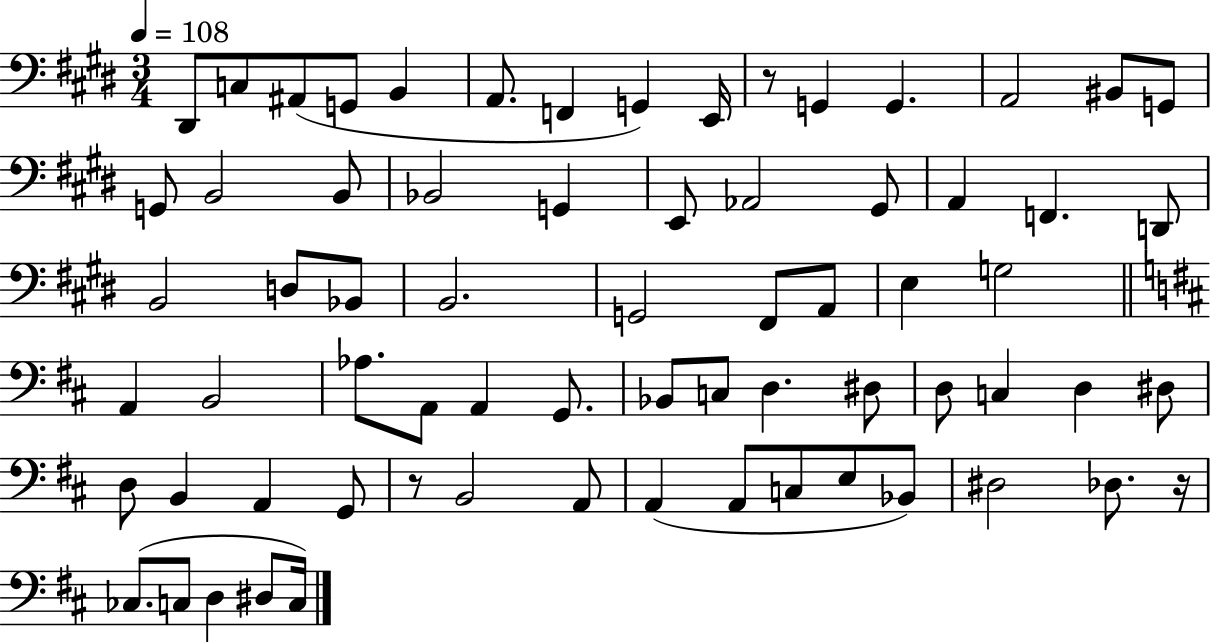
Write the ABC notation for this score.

X:1
T:
M:3/4
L:1/8
Q:1/4=108
K:E clef=bass
D,, =C, (^A,, =G,, B,,2 | A,,3/2 =F,,2 =G,,2) E,,/2 | z =G,,2 =G,,3 | A,,4 ^B,, =G,, |
=G,, B,,4 B,, | _B,,4 =G,,2 | E,, _A,,4 G,, | A,,2 =F,,3 =D,, |
B,,4 =D, _B,, | B,,6 | =G,,4 F,, A,, | E,2 =G,4 ||
K:D clef=bass
A,,2 B,,4 | _A,3/2 =A,, =A,,2 G,,3/2 | _B,, =C, D,3 ^D, | D, =C,2 D,2 ^D, |
D, B,,2 A,,2 G,, | z B,,4 A,, | (A,,2 A,, =C, E, _B,,) | ^D,4 _D,3/2 z/2 |
(_C,3/2 =C, D,2 ^D, =C,/2) |]